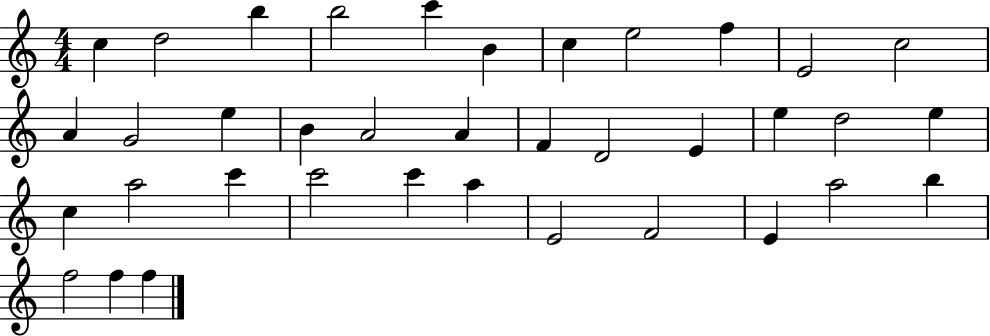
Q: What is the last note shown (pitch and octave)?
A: F5